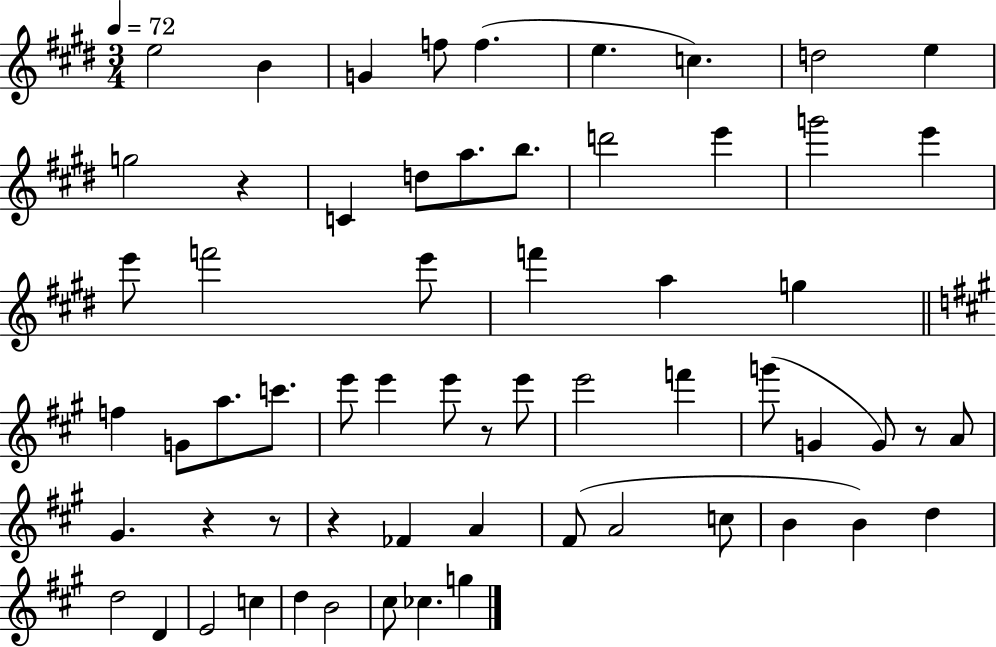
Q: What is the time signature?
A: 3/4